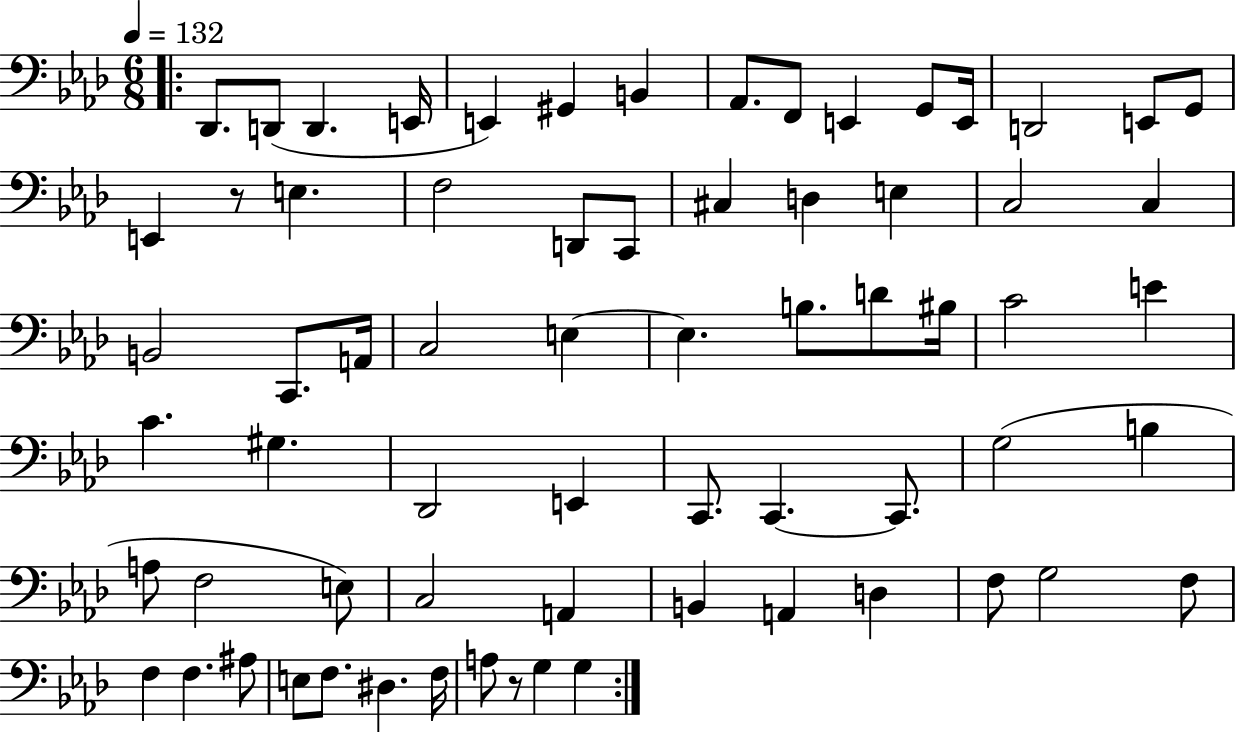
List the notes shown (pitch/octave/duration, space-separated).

Db2/e. D2/e D2/q. E2/s E2/q G#2/q B2/q Ab2/e. F2/e E2/q G2/e E2/s D2/h E2/e G2/e E2/q R/e E3/q. F3/h D2/e C2/e C#3/q D3/q E3/q C3/h C3/q B2/h C2/e. A2/s C3/h E3/q E3/q. B3/e. D4/e B#3/s C4/h E4/q C4/q. G#3/q. Db2/h E2/q C2/e. C2/q. C2/e. G3/h B3/q A3/e F3/h E3/e C3/h A2/q B2/q A2/q D3/q F3/e G3/h F3/e F3/q F3/q. A#3/e E3/e F3/e. D#3/q. F3/s A3/e R/e G3/q G3/q